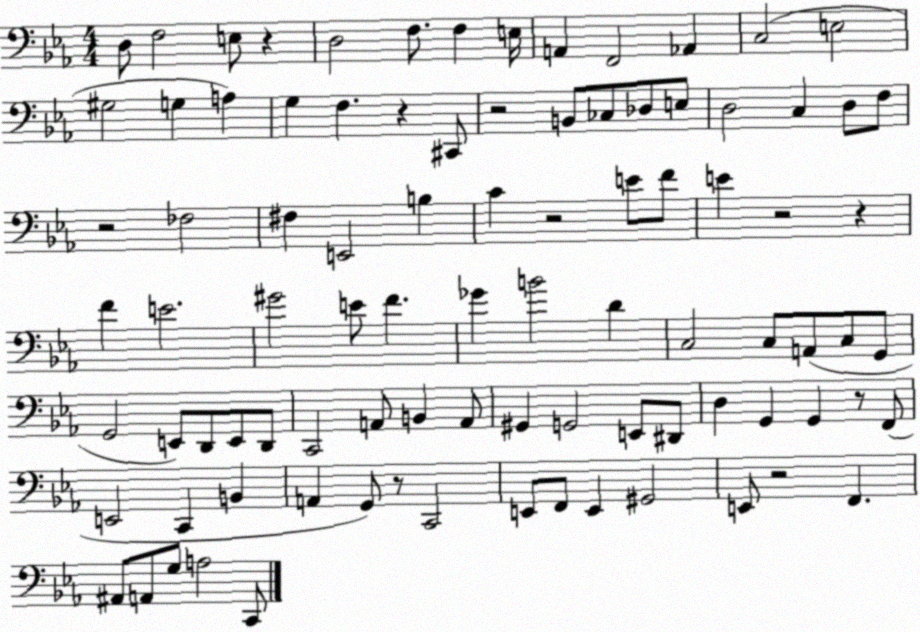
X:1
T:
M:4/4
L:1/8
K:Eb clef=bass
D, F,4 =E, z2 | D,4 F,3/2 F,2 =E,/2 | =A,,2 F,,4 _A,,2 | (C,4 =E,4 |
^G,4 =G,2 =A,2) | G,2 F,3 z2 ^C,, | z4 =B,, _C, _D, =E, | D,4 C,2 D, F, |
z4 _F,4 | ^F,2 =E,,4 =B,2 | C2 z4 =E F | =E2 z4 z2 |
F2 =E6 | ^G4 =E F3 | _G2 =B4 D2 | C,4 C, (=A,, C, G,, |
G,,4 =E,,) D,, =E,, D,, | C,,4 =A,, =B,,2 =A,, | ^G,,2 =G,,4 =E,, ^D,, | D,2 G,,2 G,,2 z (F,, |
=E,,4 C,,2 =B,,2 | =A,,2 G,,) z C,,4 | =E,, F,, =E,,2 ^G,,4 | =E,, z4 F,,3 |
^A,, =A,, G, =A,4 C,, |]